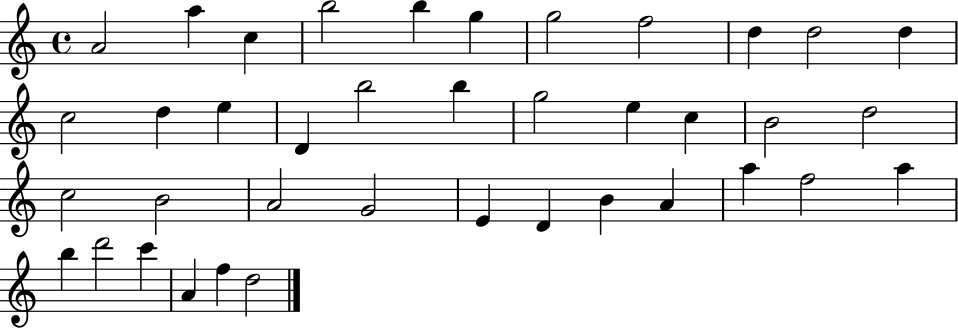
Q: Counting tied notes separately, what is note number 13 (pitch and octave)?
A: D5